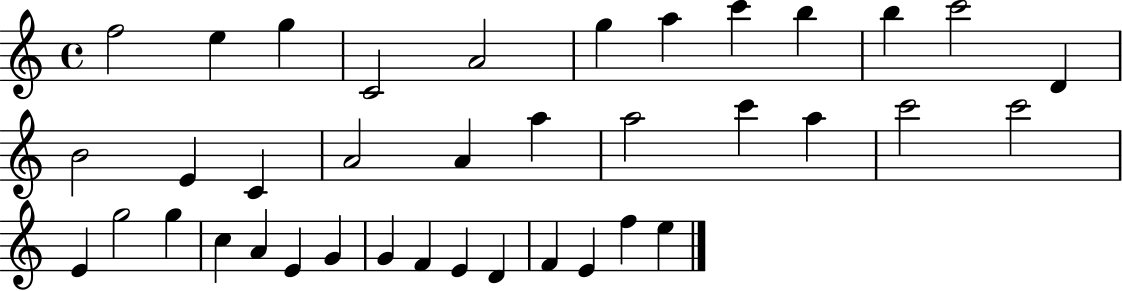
X:1
T:
M:C
L:1/8
K:C
f4 e2 g2 | C4 A4 | g2 a2 c'2 b2 | b2 c'4 D2 |
B4 E2 C2 | A4 A2 a2 | a4 c'2 a2 | c'4 c'4 |
E2 g4 g2 | c2 A2 E2 G2 | G2 F2 E2 D2 | F2 E2 f2 e2 |]